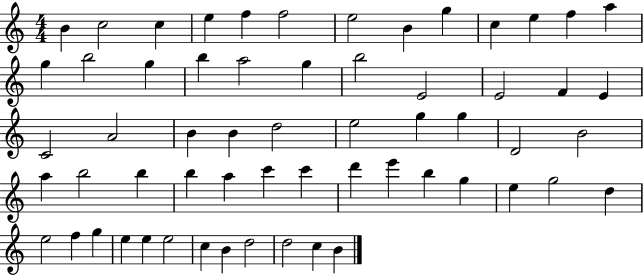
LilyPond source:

{
  \clef treble
  \numericTimeSignature
  \time 4/4
  \key c \major
  b'4 c''2 c''4 | e''4 f''4 f''2 | e''2 b'4 g''4 | c''4 e''4 f''4 a''4 | \break g''4 b''2 g''4 | b''4 a''2 g''4 | b''2 e'2 | e'2 f'4 e'4 | \break c'2 a'2 | b'4 b'4 d''2 | e''2 g''4 g''4 | d'2 b'2 | \break a''4 b''2 b''4 | b''4 a''4 c'''4 c'''4 | d'''4 e'''4 b''4 g''4 | e''4 g''2 d''4 | \break e''2 f''4 g''4 | e''4 e''4 e''2 | c''4 b'4 d''2 | d''2 c''4 b'4 | \break \bar "|."
}